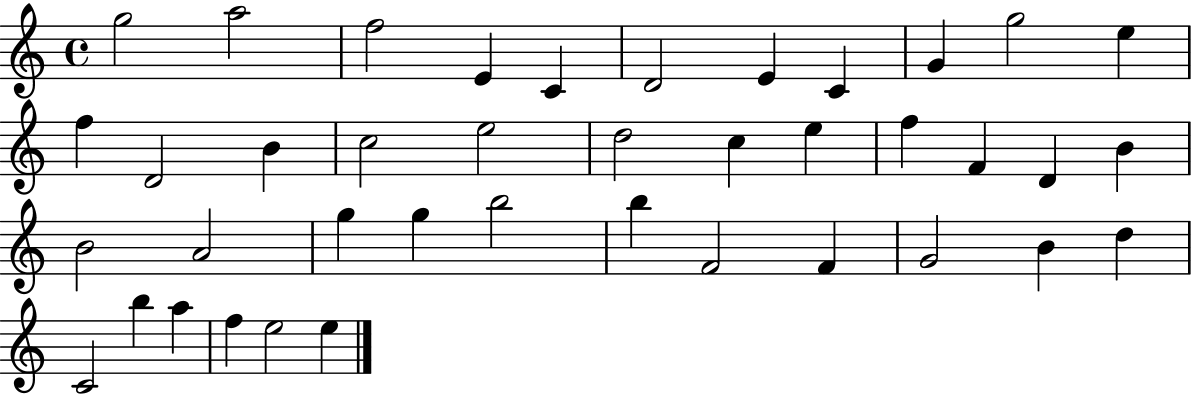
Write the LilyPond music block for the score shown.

{
  \clef treble
  \time 4/4
  \defaultTimeSignature
  \key c \major
  g''2 a''2 | f''2 e'4 c'4 | d'2 e'4 c'4 | g'4 g''2 e''4 | \break f''4 d'2 b'4 | c''2 e''2 | d''2 c''4 e''4 | f''4 f'4 d'4 b'4 | \break b'2 a'2 | g''4 g''4 b''2 | b''4 f'2 f'4 | g'2 b'4 d''4 | \break c'2 b''4 a''4 | f''4 e''2 e''4 | \bar "|."
}